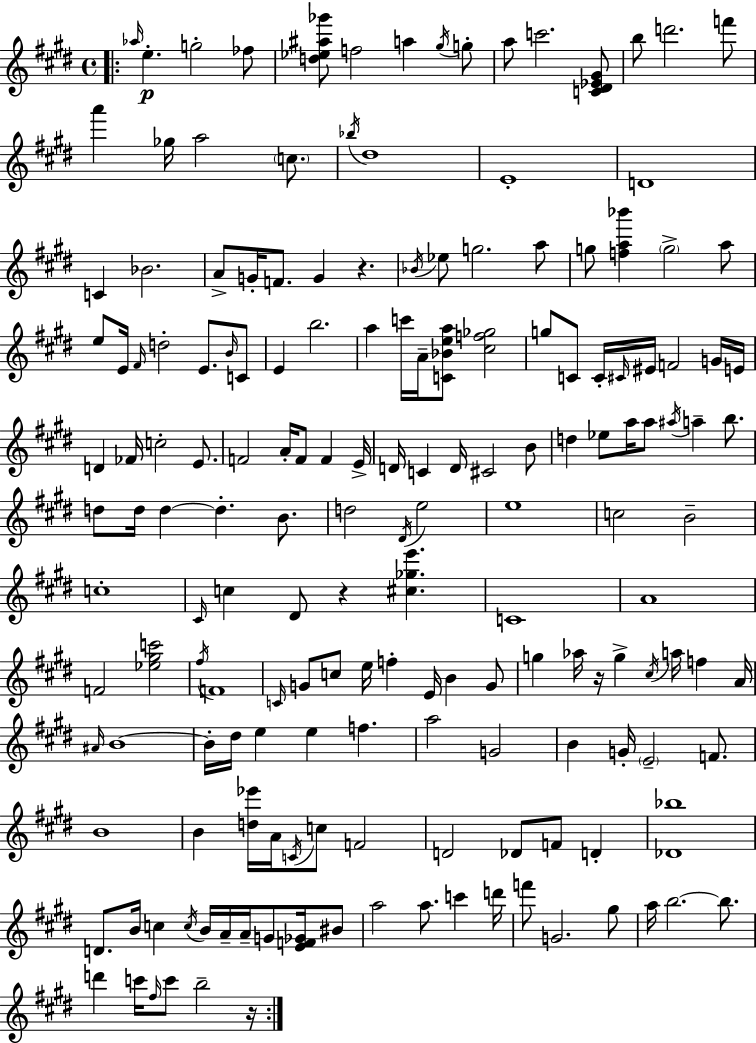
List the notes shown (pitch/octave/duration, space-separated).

{Ab5/s} E5/q. G5/h Fb5/e [D5,Eb5,A#5,Gb6]/e F5/h A5/q {G#5/s} G5/e A5/e C6/h. [C4,D#4,Eb4,G#4]/e B5/e D6/h. F6/e A6/q Gb5/s A5/h C5/e. {Bb5/s} D#5/w E4/w D4/w C4/q Bb4/h. A4/e G4/s F4/e. G4/q R/q. {Bb4/s} Eb5/e G5/h. A5/e G5/e [F5,A5,Bb6]/q G5/h A5/e E5/e E4/s {F#4/s} D5/h E4/e. {B4/s} C4/e E4/q B5/h. A5/q C6/s A4/s [C4,Bb4,E5,A5]/e [C#5,F5,Gb5]/h G5/e C4/e C4/s {C#4/s} E#4/s F4/h G4/s E4/s D4/q Fb4/s C5/h E4/e. F4/h A4/s F4/e F4/q E4/s D4/s C4/q D4/s C#4/h B4/e D5/q Eb5/e A5/s A5/e {A#5/s} A5/q B5/e. D5/e D5/s D5/q D5/q. B4/e. D5/h {D#4/s} E5/h E5/w C5/h B4/h C5/w {C#4/s} C5/q D#4/e R/q [C#5,Gb5,E6]/q. C4/w A4/w F4/h [Eb5,G#5,C6]/h {F#5/s} F4/w {C4/s} G4/e C5/e E5/s F5/q E4/s B4/q G4/e G5/q Ab5/s R/s G5/q {C#5/s} A5/s F5/q A4/s {A#4/s} B4/w B4/s D#5/s E5/q E5/q F5/q. A5/h G4/h B4/q G4/s E4/h F4/e. B4/w B4/q [D5,Eb6]/s A4/s {C4/s} C5/e F4/h D4/h Db4/e F4/e D4/q [Db4,Bb5]/w D4/e. B4/s C5/q {C5/s} B4/s A4/s A4/s G4/e [E4,F4,Gb4]/s B#4/e A5/h A5/e. C6/q D6/s F6/e G4/h. G#5/e A5/s B5/h. B5/e. D6/q C6/s {F#5/s} C6/e B5/h R/s